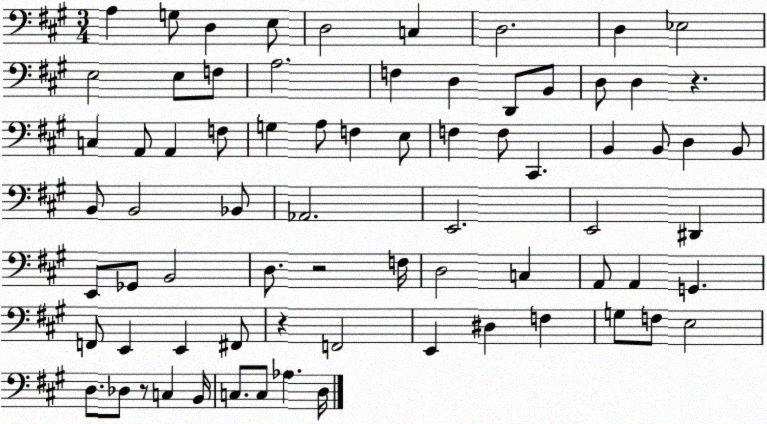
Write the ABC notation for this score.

X:1
T:
M:3/4
L:1/8
K:A clef=bass
A,2 =G, D,2 E, | D,4 =C,2 | D,6 | D,2 _E,4 |
E,4 E, =F, | A,6 | =F,2 D,2 D,, B,, | D, D,2 z3 |
=C,2 A,, A,,2 =F, | =G,2 A, =F,2 E, | =F,2 =F, C,,3 | B,,2 B,, D,2 B,, |
B,, B,,4 _B,, | _A,,6 | E,,6 | E,,4 ^D,,2 |
E,, _G,, B,,4 | D,3/2 z4 =F,/2 | D,4 =C,2 | A,, A,,2 =G,,3 |
=F,, E,,2 E,,2 ^F,, | z2 =F,,4 | E,,2 ^D,2 =F,2 | =G, =F, E,4 |
D,3/2 _D, z =C,2 B,,/2 | =C,3/2 =C, _A,3 D,/2 |]